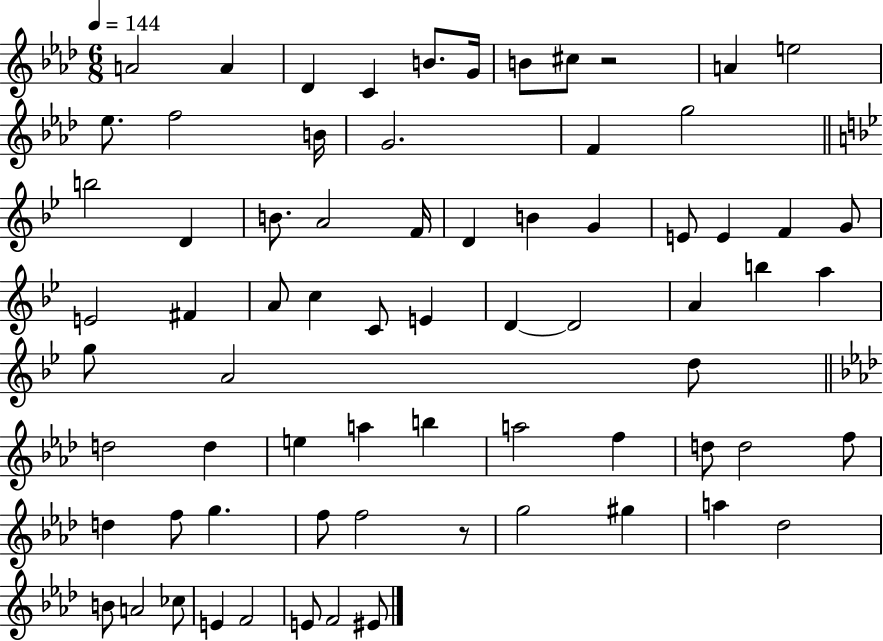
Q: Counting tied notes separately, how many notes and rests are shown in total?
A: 71